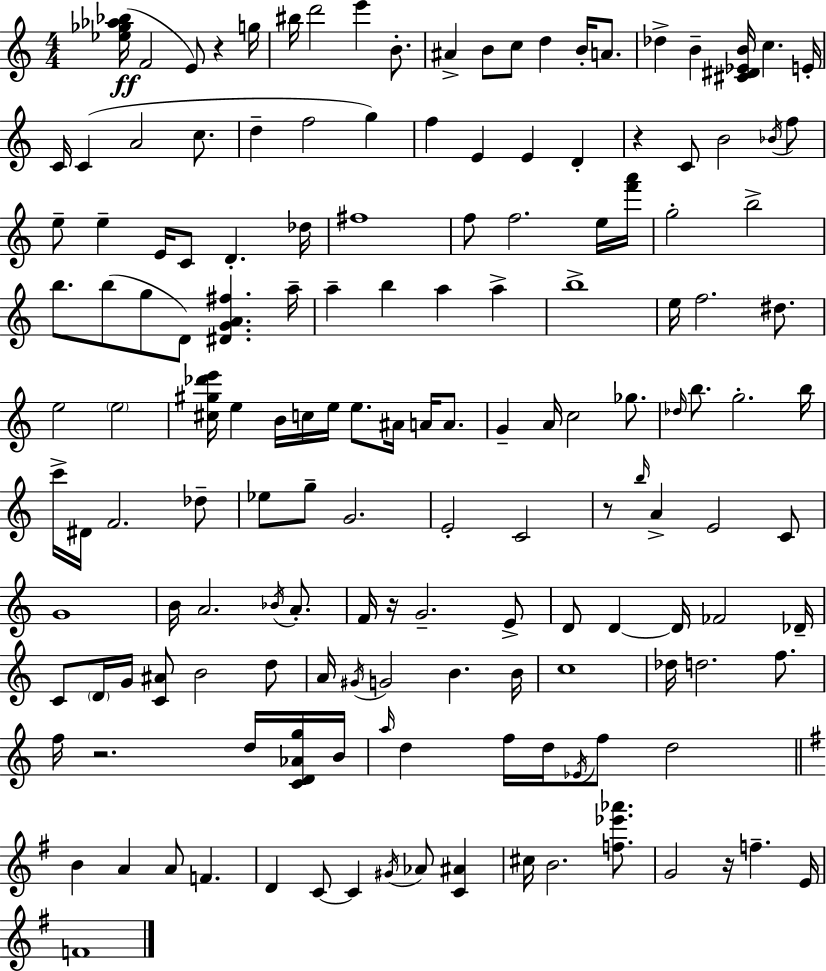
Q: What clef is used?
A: treble